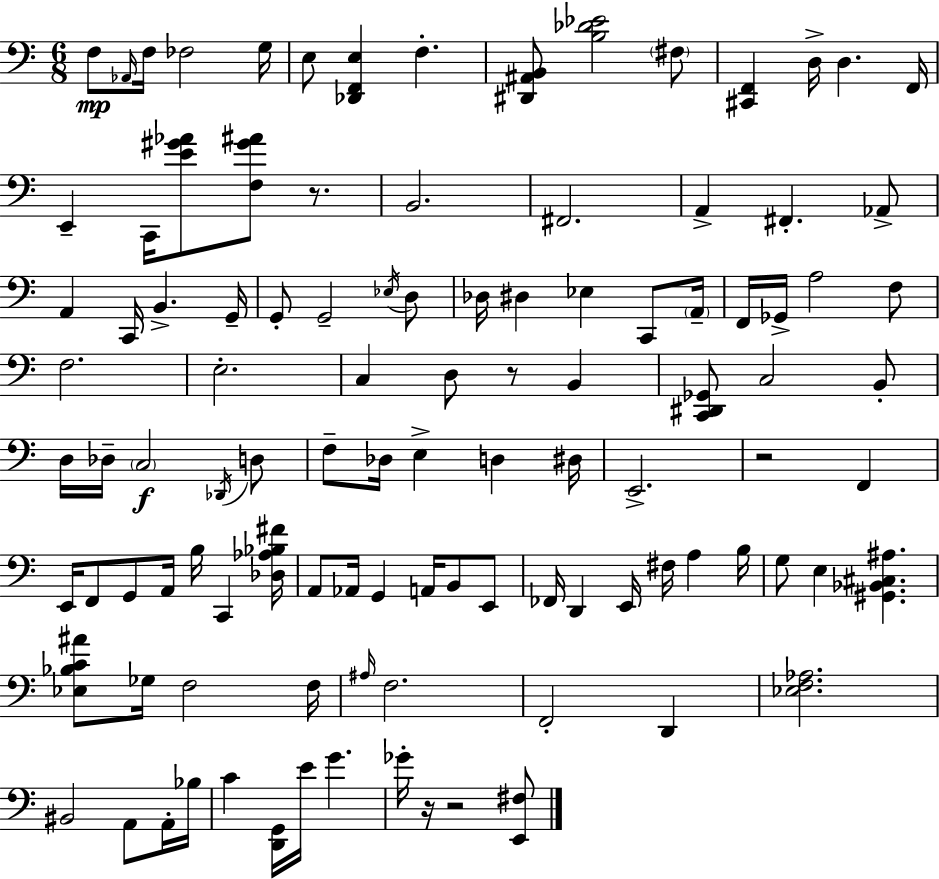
F3/e {Ab2/s} F3/s Fb3/h G3/s E3/e [Db2,F2,E3]/q F3/q. [D#2,A#2,B2]/e [B3,Db4,Eb4]/h F#3/e [C#2,F2]/q D3/s D3/q. F2/s E2/q C2/s [E4,G#4,Ab4]/e [F3,G#4,A#4]/e R/e. B2/h. F#2/h. A2/q F#2/q. Ab2/e A2/q C2/s B2/q. G2/s G2/e G2/h {Eb3/s} D3/e Db3/s D#3/q Eb3/q C2/e A2/s F2/s Gb2/s A3/h F3/e F3/h. E3/h. C3/q D3/e R/e B2/q [C2,D#2,Gb2]/e C3/h B2/e D3/s Db3/s C3/h {Db2/s} D3/e F3/e Db3/s E3/q D3/q D#3/s E2/h. R/h F2/q E2/s F2/e G2/e A2/s B3/s C2/q [Db3,Ab3,Bb3,F#4]/s A2/e Ab2/s G2/q A2/s B2/e E2/e Fb2/s D2/q E2/s F#3/s A3/q B3/s G3/e E3/q [G#2,Bb2,C#3,A#3]/q. [Eb3,Bb3,C4,A#4]/e Gb3/s F3/h F3/s {A#3/s} F3/h. F2/h D2/q [Eb3,F3,Ab3]/h. B#2/h A2/e A2/s Bb3/s C4/q [D2,G2]/s E4/s G4/q. Gb4/s R/s R/h [E2,F#3]/e